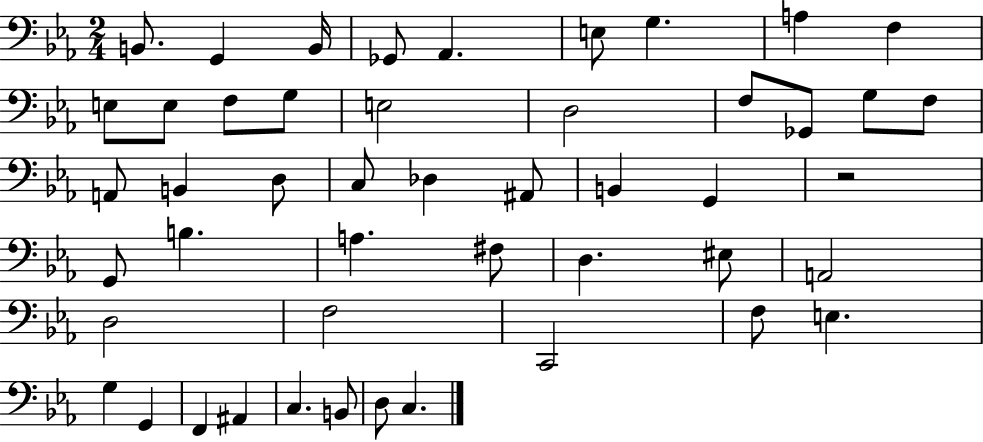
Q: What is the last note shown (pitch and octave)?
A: C3